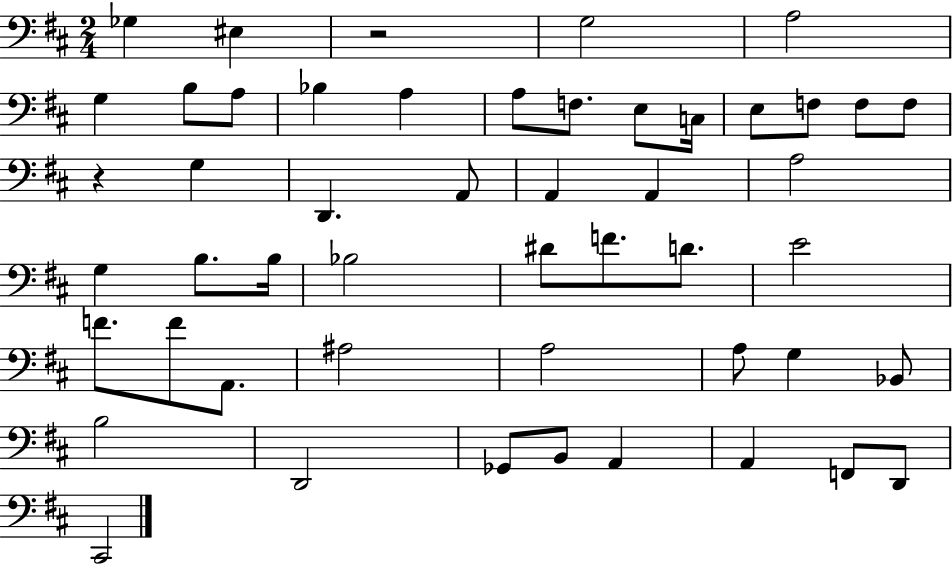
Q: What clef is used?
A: bass